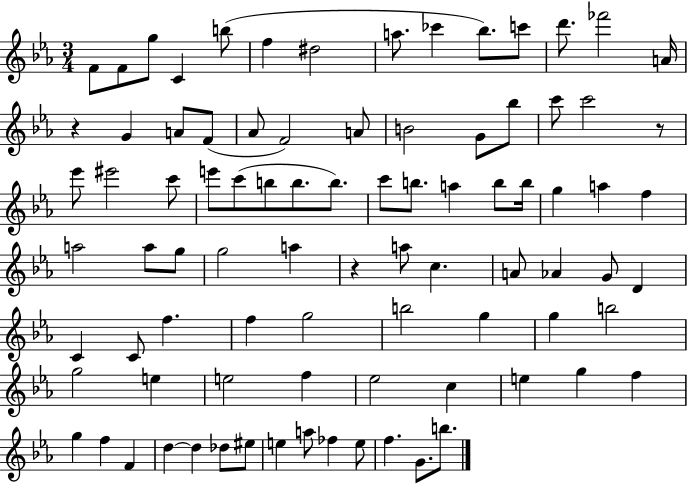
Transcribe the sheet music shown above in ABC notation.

X:1
T:
M:3/4
L:1/8
K:Eb
F F g C2 (=b | f2 ^d4 | =a3/2 _c'2 b3/2) =c' | d'3/2 _f'4 =A/2 |
z2 G2 =A (F | A F4) =A | =B4 G _b | c' c'4 z |
e' ^e'4 c' | =e' (c' =b =b3/2 =b3/2) | c' =b3/2 =a2 =b =b/2 | g2 =a2 f2 |
=a4 =a g | g4 =a2 | z2 =a c3 | =A _A2 G D2 |
C2 C f3 | f2 g4 | =b4 g2 | g2 =b4 |
g4 =e2 | =e4 f2 | e4 c2 | =e2 g2 f2 |
g2 f2 F2 | d2- d2 _d ^e | =e2 =a _f2 =e | f3 G3/2 =b3/2 |]